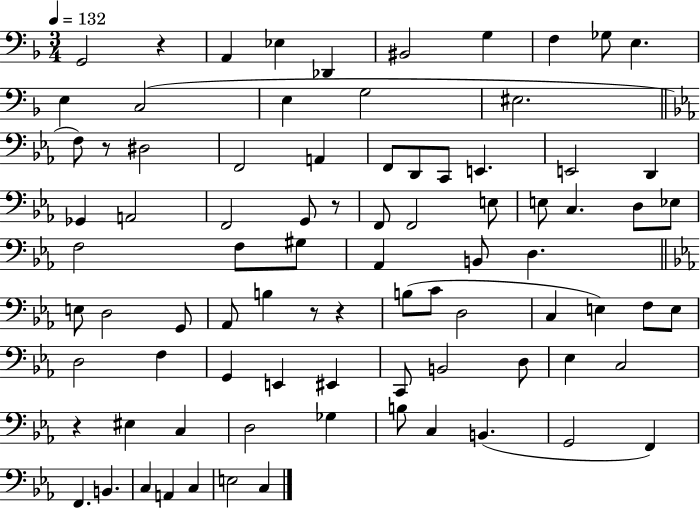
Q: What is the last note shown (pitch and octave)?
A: C3